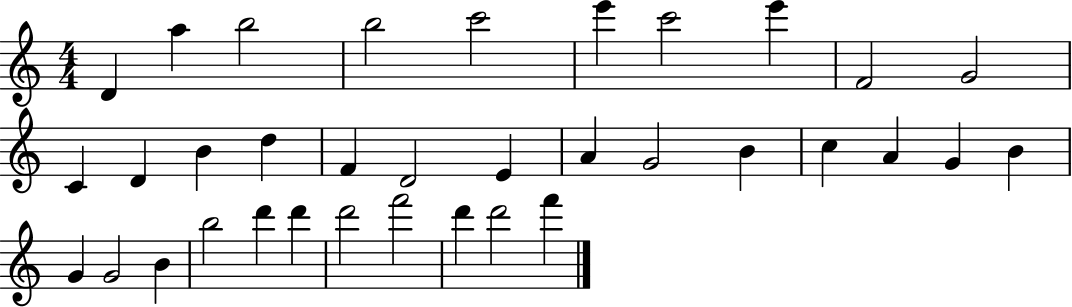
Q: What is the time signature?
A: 4/4